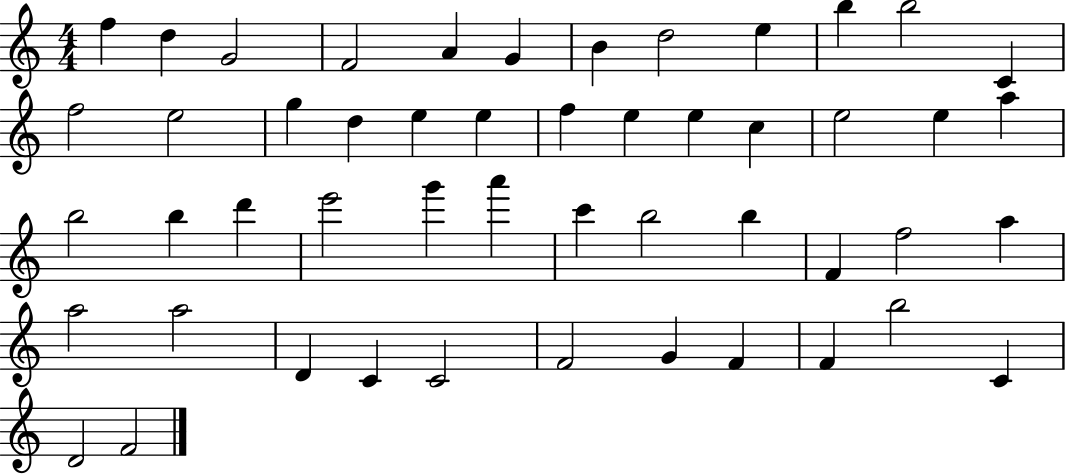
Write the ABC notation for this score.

X:1
T:
M:4/4
L:1/8
K:C
f2 d2 G4 | F4 A2 G2 | B2 d4 e2 | b2 b4 C2 |
f4 e4 | g2 d2 e2 e2 | f2 e2 e2 c2 | e4 e2 a2 |
b4 b2 d'2 | e'4 g'2 a'2 | c'2 b4 b2 | F2 f4 a2 |
a4 a4 | D2 C2 C4 | F4 G2 F2 | F2 b4 C2 |
D4 F4 |]